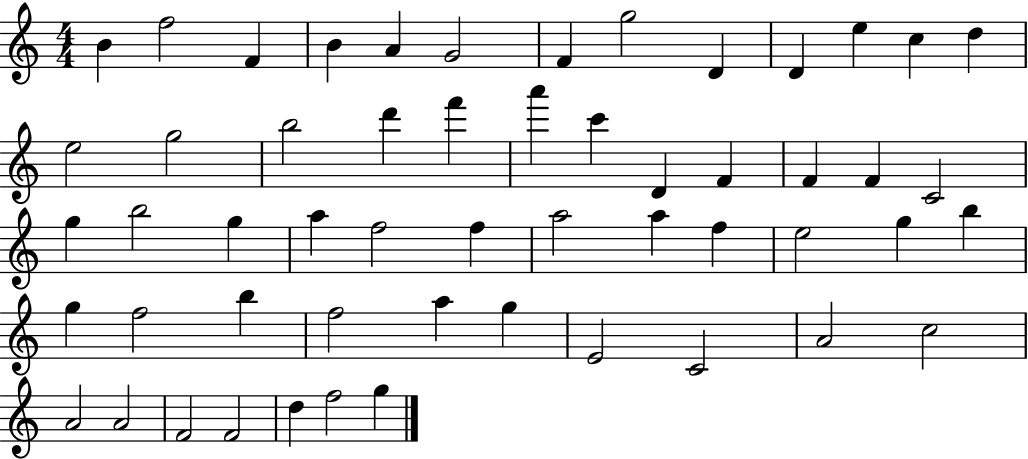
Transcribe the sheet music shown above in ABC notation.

X:1
T:
M:4/4
L:1/8
K:C
B2 f4 F2 | B2 A2 G4 | F2 g4 D2 | D2 e2 c2 d2 |
e4 g4 | b4 d'2 f'2 | a'2 c'2 D2 F2 | F2 F2 C4 |
g2 b4 g2 | a2 f4 f2 | a4 a2 f2 | e4 g2 b2 |
g2 f4 b2 | f4 a2 g2 | E4 C4 | A4 c4 |
A4 A4 | F4 F4 | d2 f4 g2 |]